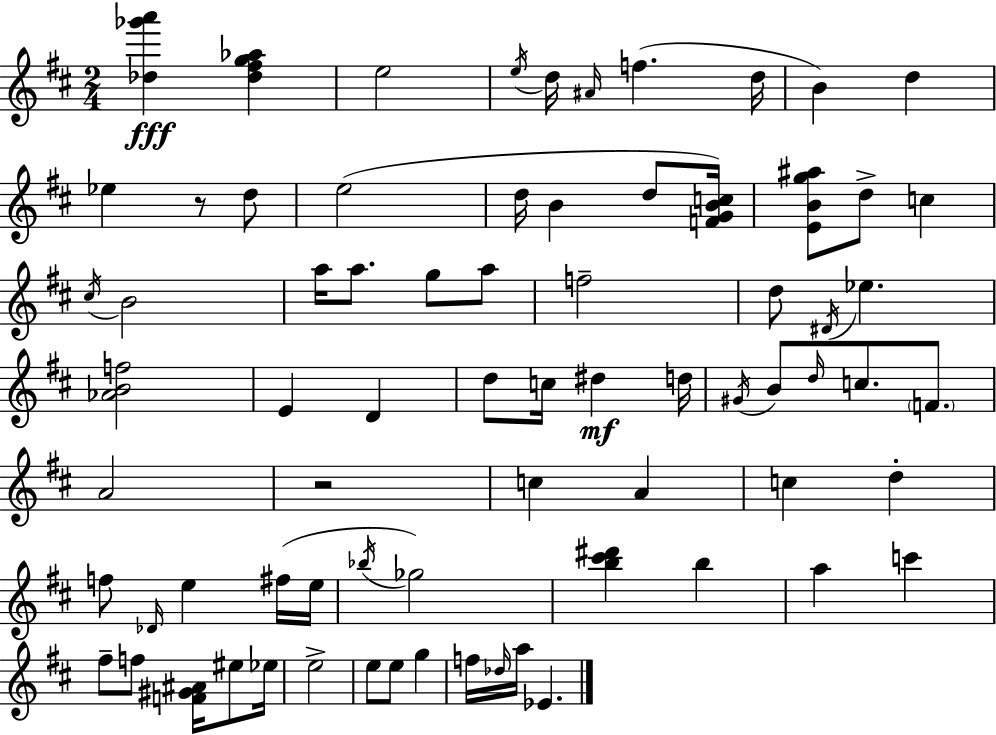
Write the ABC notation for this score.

X:1
T:
M:2/4
L:1/8
K:D
!fff![_d_g'a']2 [_df=g_a]2 | e4 | {/e/2} d/2 {^A/2} (=f3 d/2 | B2) d2 |
_e2 z d | (e4 | d/2 B2 d [=FGB=c]/2) | [EBg^a] !accent!d =c2 |
{/c/2} B4 | a/2 a3/2 g a | !tenuto!=f4 | d {/^D/2} _e3 |
[_AB=f]4 | E2 D2 | d =c/2 !mf!^d2 =d/2 | {/^G/2} B {d/2} =c3/2 =F3/2 |
A4 | z4 | =c2 A2 | =c2 .d2 |
=f {_D/2} e2 (^f/2 e/2 | {/_b/2} _g4) | [bc'^d']2 b2 | a2 =c'2 |
!tenuto!f =f [=F^G^A]/2 ^e _e/2 | !accent!e4 | e e g2 | =f/2 {_d/2} a/2 _E3 |]